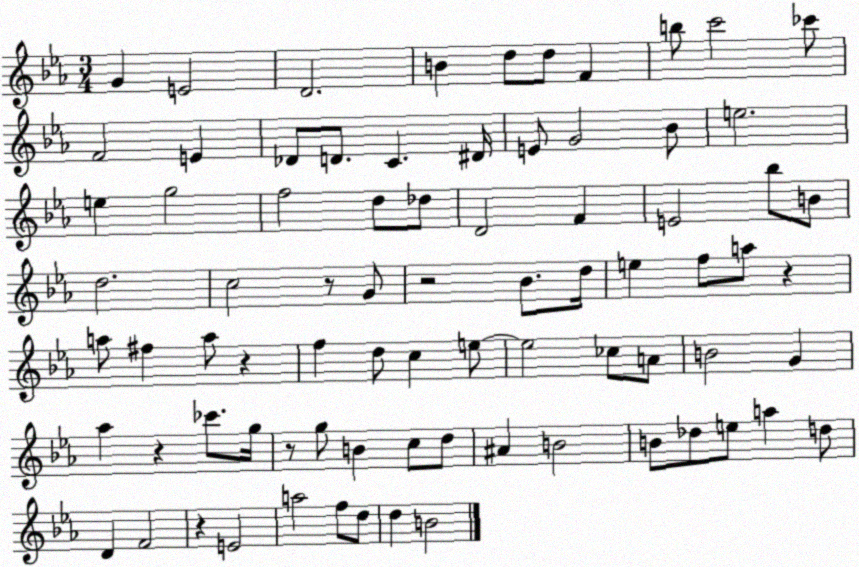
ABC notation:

X:1
T:
M:3/4
L:1/8
K:Eb
G2 =E4 | D6 | =B2 d d F2 | =b c'4 _c' |
F4 =E2 | _D =D3/2 C3 ^D/2 | =E G4 B | =e6 |
=e2 g4 | f4 d _d | D4 F2 | =E4 b =B |
d6 | c4 z G | z4 B3/2 d/2 | =e2 f =a z2 |
=a ^f2 =a z2 | f2 d c2 =e- | =e4 _c =A | =B4 G2 |
a2 z2 _c'3/2 g/2 | z g =B2 c d | ^A2 =B4 | =B _d =e =a2 =d |
D2 F4 | z2 =E4 | =a4 f d | d2 =B4 |]